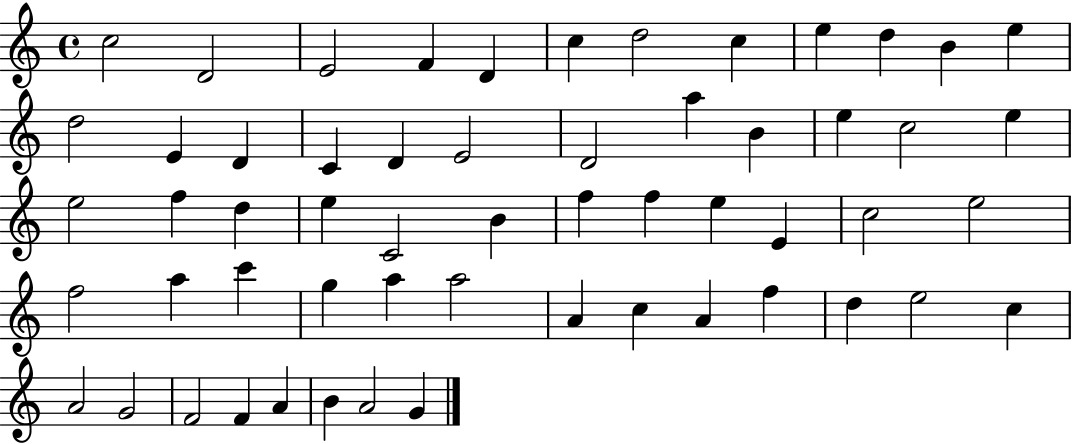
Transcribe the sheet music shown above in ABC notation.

X:1
T:
M:C
L:1/8
K:C
c4 D4 | E4 F2 D2 | c2 d4 c2 | e2 d2 B2 e2 |
d4 E2 D2 | C2 D2 E4 | D4 a2 B2 | e2 c4 e2 |
e4 f2 d2 | e2 C4 B2 | f2 f2 e2 E2 | c4 e4 |
f4 a2 c'2 | g2 a2 a4 | A2 c2 A2 f2 | d2 e4 c2 |
A4 G4 | F4 F2 A2 | B2 A4 G2 |]